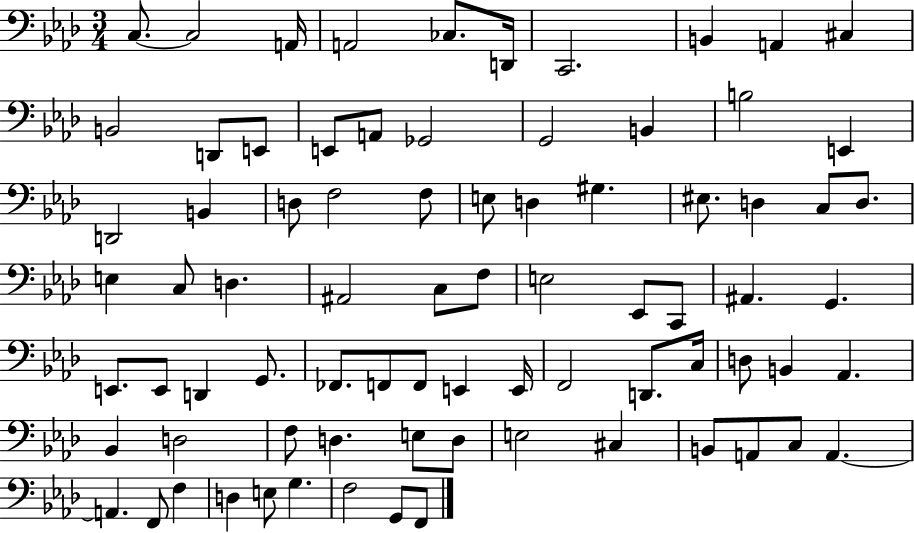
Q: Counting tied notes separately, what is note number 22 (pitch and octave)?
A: B2